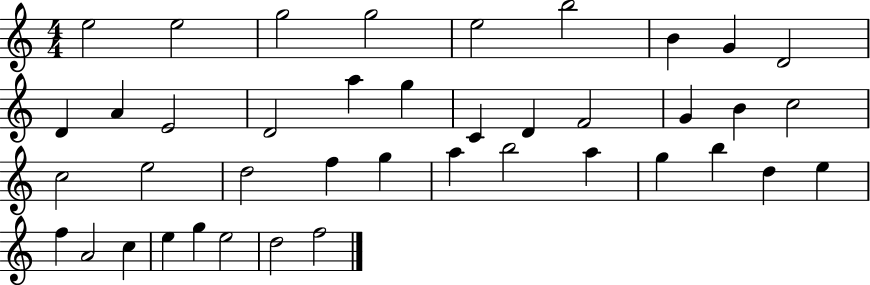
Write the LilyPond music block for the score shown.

{
  \clef treble
  \numericTimeSignature
  \time 4/4
  \key c \major
  e''2 e''2 | g''2 g''2 | e''2 b''2 | b'4 g'4 d'2 | \break d'4 a'4 e'2 | d'2 a''4 g''4 | c'4 d'4 f'2 | g'4 b'4 c''2 | \break c''2 e''2 | d''2 f''4 g''4 | a''4 b''2 a''4 | g''4 b''4 d''4 e''4 | \break f''4 a'2 c''4 | e''4 g''4 e''2 | d''2 f''2 | \bar "|."
}